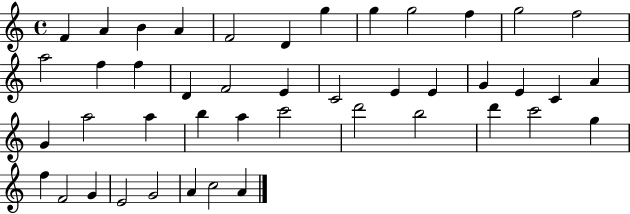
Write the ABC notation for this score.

X:1
T:
M:C
L:1/8
K:C
F2 A2 B2 A2 | F4 D2 g2 | g2 g4 f2 | g4 f4 |
a4 f2 f2 | D2 F4 E2 | C4 E2 E2 | G2 E2 C2 A2 |
G2 a4 a2 | b2 a2 c'4 | d'4 b4 | d'2 c'4 g2 |
f2 F4 G2 | E4 G4 | A2 c4 A2 |]